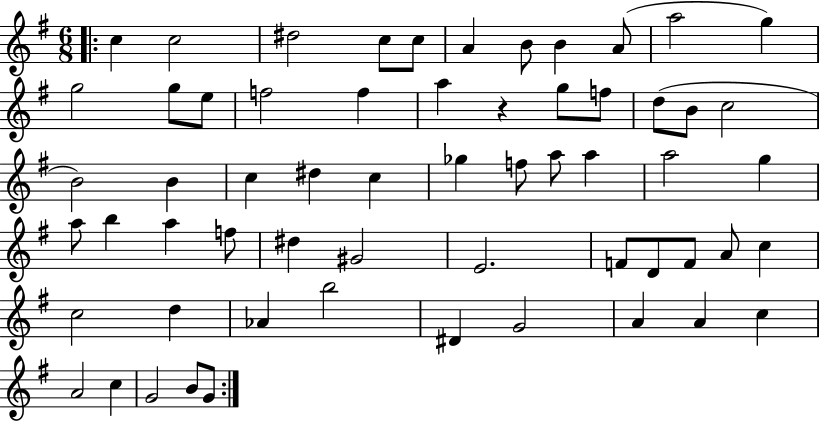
{
  \clef treble
  \numericTimeSignature
  \time 6/8
  \key g \major
  \repeat volta 2 { \bar ".|:" c''4 c''2 | dis''2 c''8 c''8 | a'4 b'8 b'4 a'8( | a''2 g''4) | \break g''2 g''8 e''8 | f''2 f''4 | a''4 r4 g''8 f''8 | d''8( b'8 c''2 | \break b'2) b'4 | c''4 dis''4 c''4 | ges''4 f''8 a''8 a''4 | a''2 g''4 | \break a''8 b''4 a''4 f''8 | dis''4 gis'2 | e'2. | f'8 d'8 f'8 a'8 c''4 | \break c''2 d''4 | aes'4 b''2 | dis'4 g'2 | a'4 a'4 c''4 | \break a'2 c''4 | g'2 b'8 g'8 | }
}